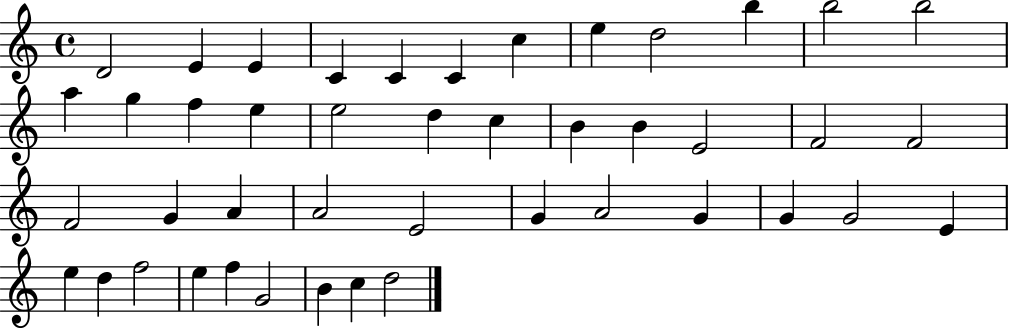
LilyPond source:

{
  \clef treble
  \time 4/4
  \defaultTimeSignature
  \key c \major
  d'2 e'4 e'4 | c'4 c'4 c'4 c''4 | e''4 d''2 b''4 | b''2 b''2 | \break a''4 g''4 f''4 e''4 | e''2 d''4 c''4 | b'4 b'4 e'2 | f'2 f'2 | \break f'2 g'4 a'4 | a'2 e'2 | g'4 a'2 g'4 | g'4 g'2 e'4 | \break e''4 d''4 f''2 | e''4 f''4 g'2 | b'4 c''4 d''2 | \bar "|."
}